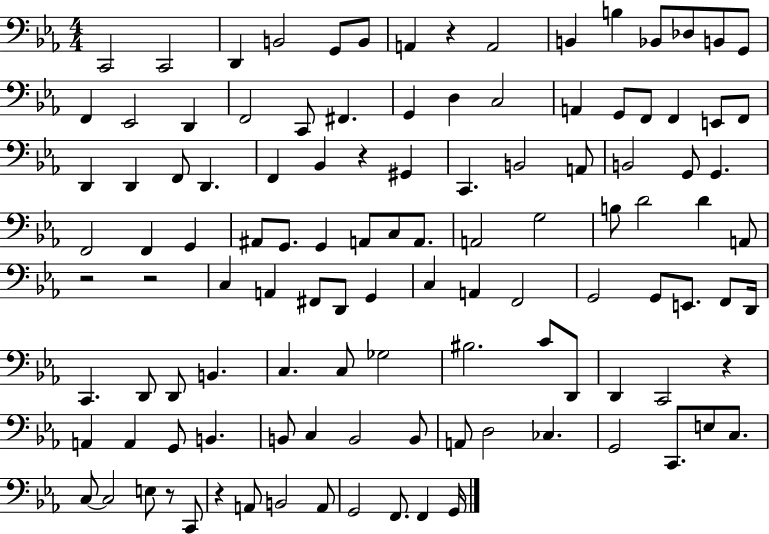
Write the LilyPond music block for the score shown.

{
  \clef bass
  \numericTimeSignature
  \time 4/4
  \key ees \major
  c,2 c,2 | d,4 b,2 g,8 b,8 | a,4 r4 a,2 | b,4 b4 bes,8 des8 b,8 g,8 | \break f,4 ees,2 d,4 | f,2 c,8 fis,4. | g,4 d4 c2 | a,4 g,8 f,8 f,4 e,8 f,8 | \break d,4 d,4 f,8 d,4. | f,4 bes,4 r4 gis,4 | c,4. b,2 a,8 | b,2 g,8 g,4. | \break f,2 f,4 g,4 | ais,8 g,8. g,4 a,8 c8 a,8. | a,2 g2 | b8 d'2 d'4 a,8 | \break r2 r2 | c4 a,4 fis,8 d,8 g,4 | c4 a,4 f,2 | g,2 g,8 e,8. f,8 d,16 | \break c,4. d,8 d,8 b,4. | c4. c8 ges2 | bis2. c'8 d,8 | d,4 c,2 r4 | \break a,4 a,4 g,8 b,4. | b,8 c4 b,2 b,8 | a,8 d2 ces4. | g,2 c,8. e8 c8. | \break c8~ c2 e8 r8 c,8 | r4 a,8 b,2 a,8 | g,2 f,8. f,4 g,16 | \bar "|."
}